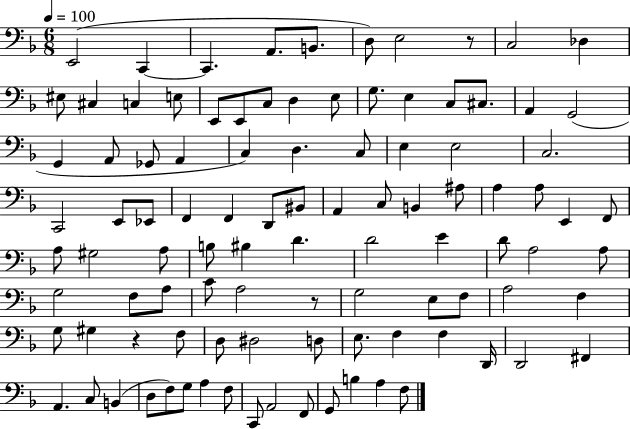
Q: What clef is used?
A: bass